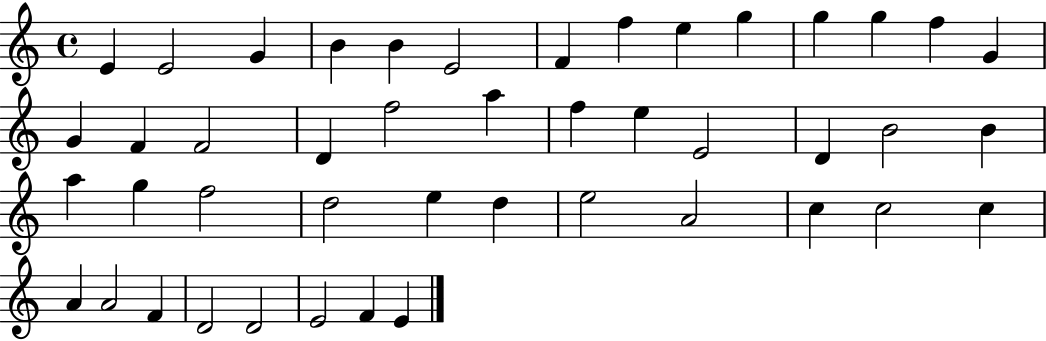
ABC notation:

X:1
T:
M:C
L:1/8
K:C
E2 E4 G2 | B2 B2 E4 | F2 f2 e2 g2 | g2 g2 f2 G2 |
G2 F2 F4 | D2 f4 a2 | f2 e2 E4 | D2 B4 B2 |
a2 g2 f4 | d4 e2 d2 | e4 A4 | c2 c4 c2 |
A2 A4 F2 | D4 D4 | E4 F2 E2 |]